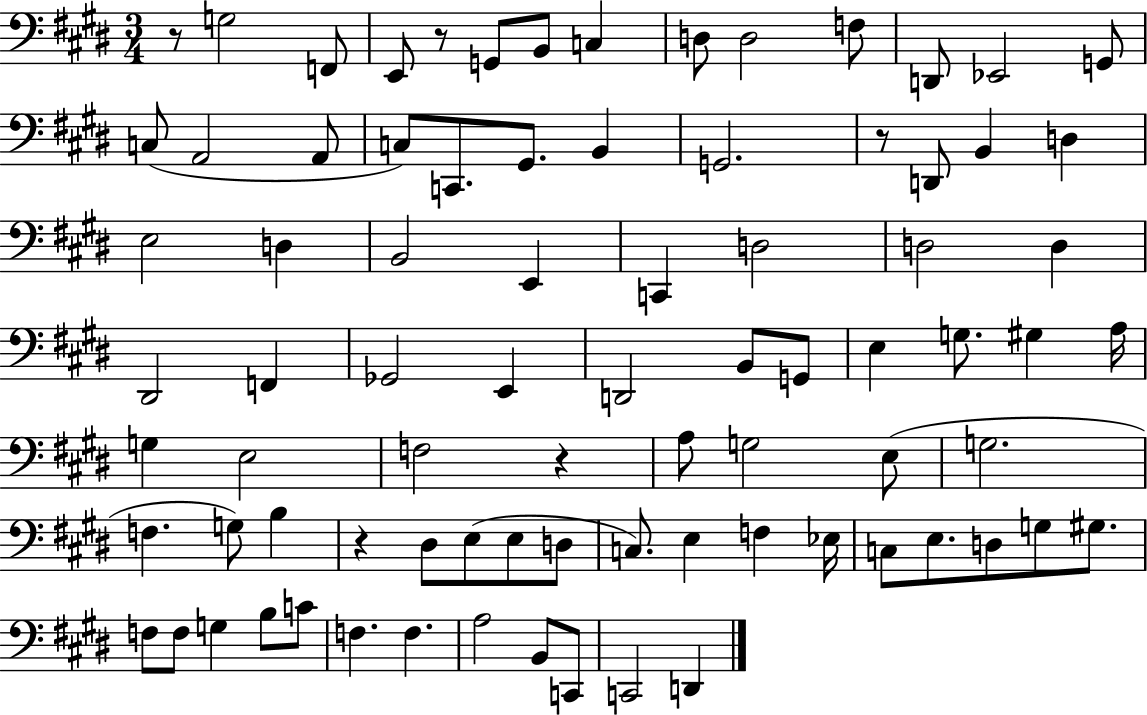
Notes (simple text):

R/e G3/h F2/e E2/e R/e G2/e B2/e C3/q D3/e D3/h F3/e D2/e Eb2/h G2/e C3/e A2/h A2/e C3/e C2/e. G#2/e. B2/q G2/h. R/e D2/e B2/q D3/q E3/h D3/q B2/h E2/q C2/q D3/h D3/h D3/q D#2/h F2/q Gb2/h E2/q D2/h B2/e G2/e E3/q G3/e. G#3/q A3/s G3/q E3/h F3/h R/q A3/e G3/h E3/e G3/h. F3/q. G3/e B3/q R/q D#3/e E3/e E3/e D3/e C3/e. E3/q F3/q Eb3/s C3/e E3/e. D3/e G3/e G#3/e. F3/e F3/e G3/q B3/e C4/e F3/q. F3/q. A3/h B2/e C2/e C2/h D2/q